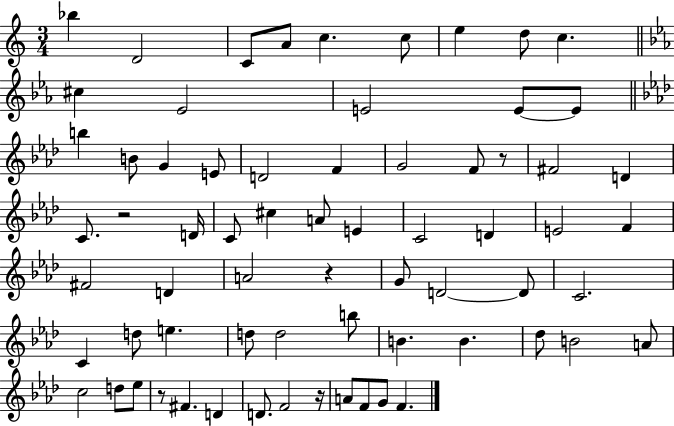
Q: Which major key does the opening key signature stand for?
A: C major